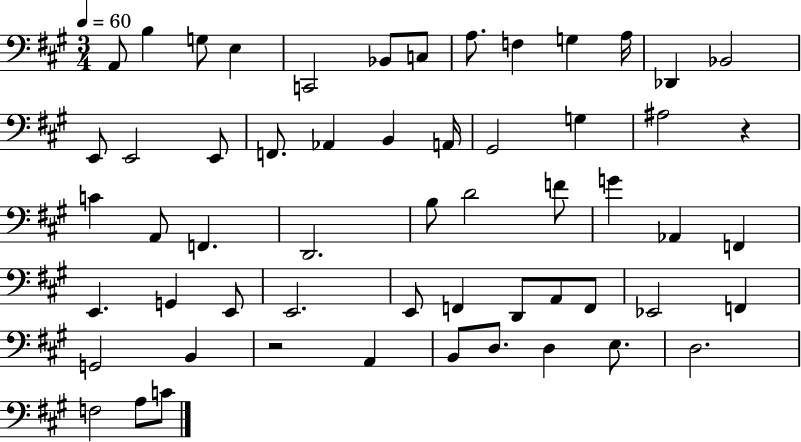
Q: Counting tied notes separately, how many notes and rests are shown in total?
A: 57